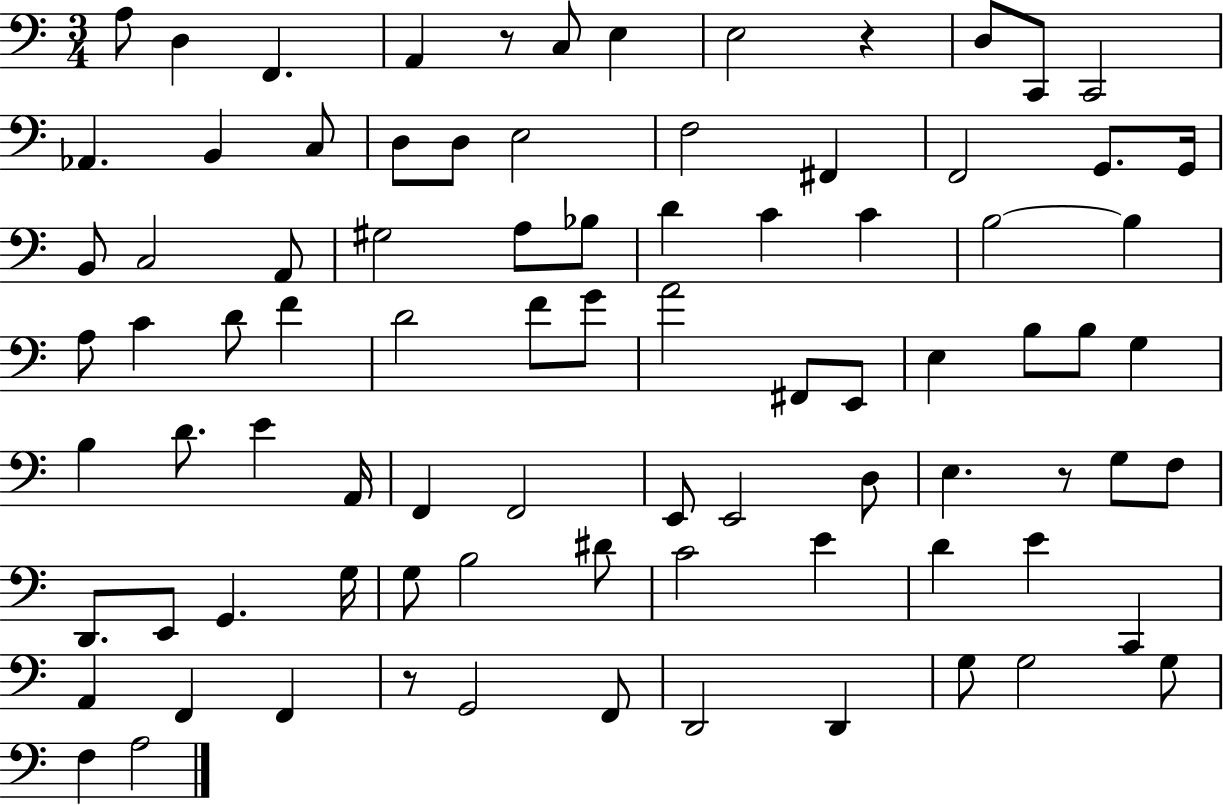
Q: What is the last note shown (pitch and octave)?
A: A3